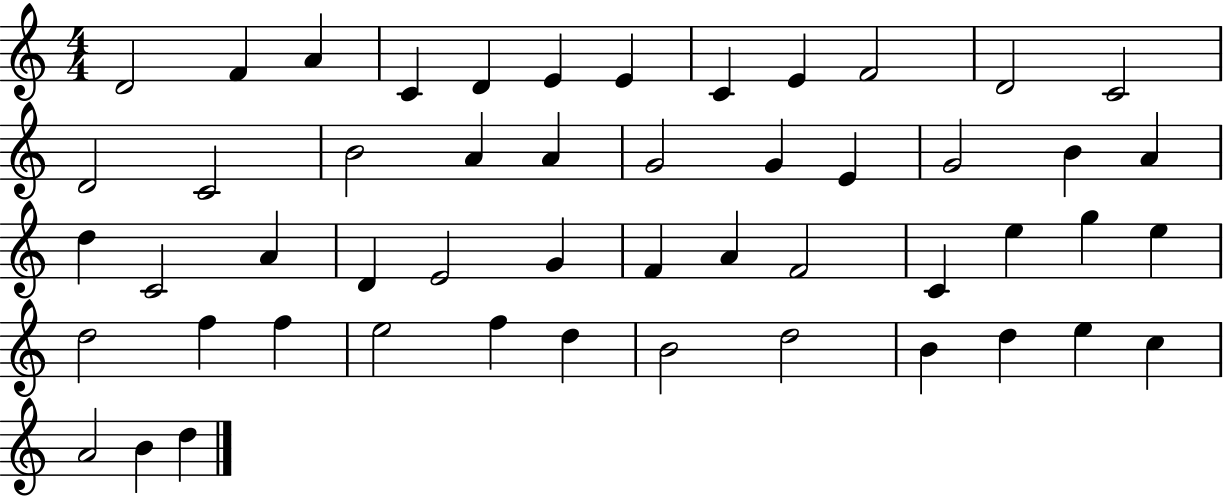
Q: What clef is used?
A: treble